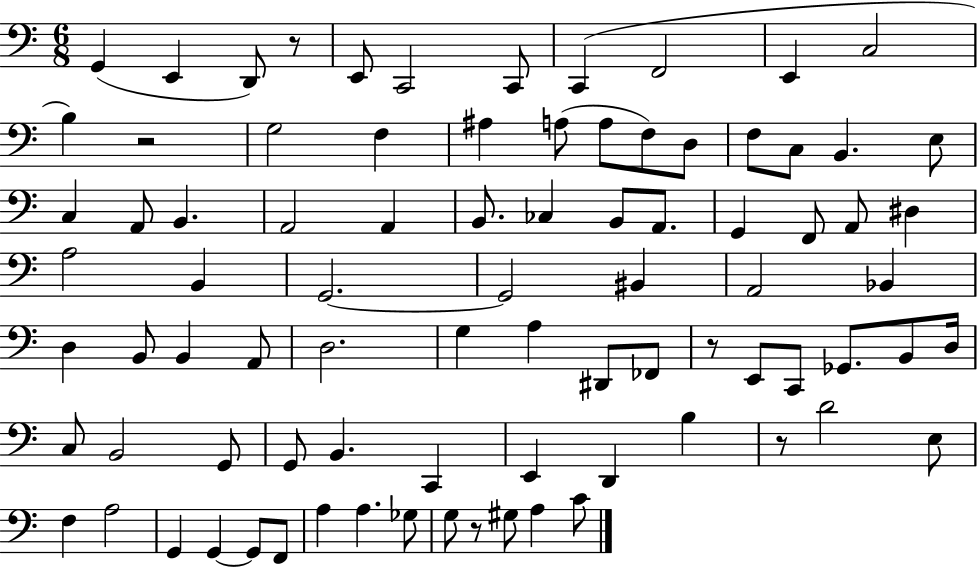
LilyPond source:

{
  \clef bass
  \numericTimeSignature
  \time 6/8
  \key c \major
  g,4( e,4 d,8) r8 | e,8 c,2 c,8 | c,4( f,2 | e,4 c2 | \break b4) r2 | g2 f4 | ais4 a8( a8 f8) d8 | f8 c8 b,4. e8 | \break c4 a,8 b,4. | a,2 a,4 | b,8. ces4 b,8 a,8. | g,4 f,8 a,8 dis4 | \break a2 b,4 | g,2.~ | g,2 bis,4 | a,2 bes,4 | \break d4 b,8 b,4 a,8 | d2. | g4 a4 dis,8 fes,8 | r8 e,8 c,8 ges,8. b,8 d16 | \break c8 b,2 g,8 | g,8 b,4. c,4 | e,4 d,4 b4 | r8 d'2 e8 | \break f4 a2 | g,4 g,4~ g,8 f,8 | a4 a4. ges8 | g8 r8 gis8 a4 c'8 | \break \bar "|."
}